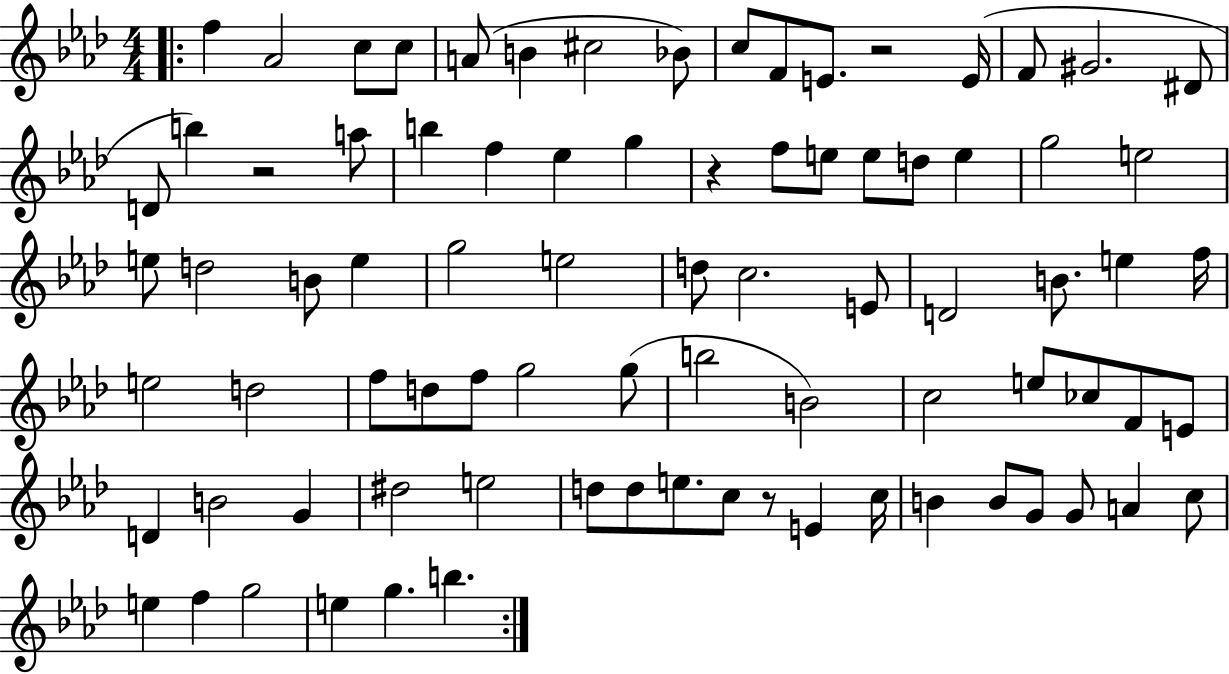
F5/q Ab4/h C5/e C5/e A4/e B4/q C#5/h Bb4/e C5/e F4/e E4/e. R/h E4/s F4/e G#4/h. D#4/e D4/e B5/q R/h A5/e B5/q F5/q Eb5/q G5/q R/q F5/e E5/e E5/e D5/e E5/q G5/h E5/h E5/e D5/h B4/e E5/q G5/h E5/h D5/e C5/h. E4/e D4/h B4/e. E5/q F5/s E5/h D5/h F5/e D5/e F5/e G5/h G5/e B5/h B4/h C5/h E5/e Cb5/e F4/e E4/e D4/q B4/h G4/q D#5/h E5/h D5/e D5/e E5/e. C5/e R/e E4/q C5/s B4/q B4/e G4/e G4/e A4/q C5/e E5/q F5/q G5/h E5/q G5/q. B5/q.